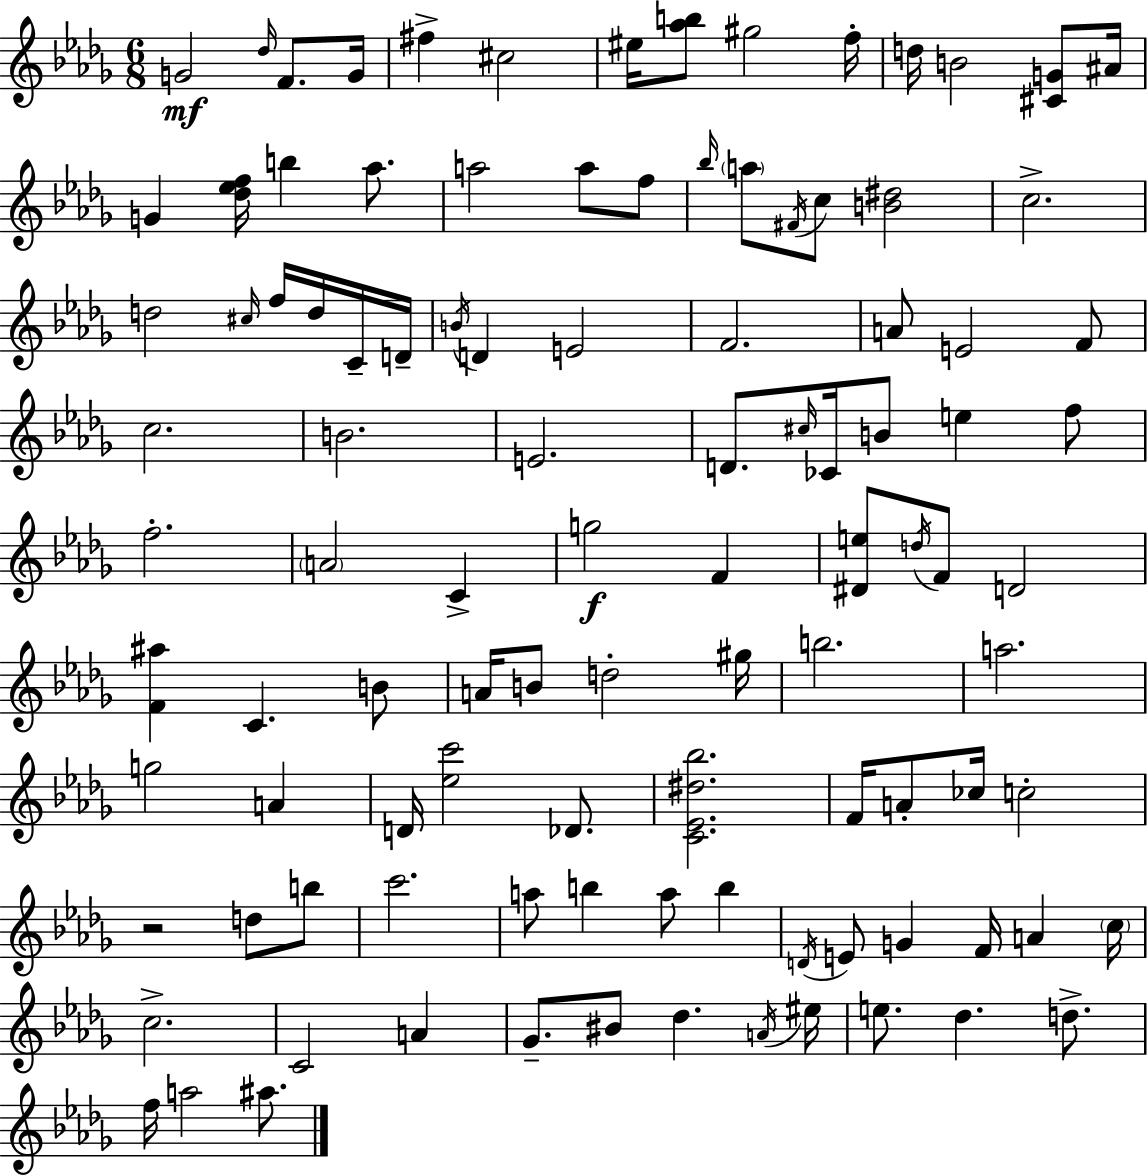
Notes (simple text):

G4/h {Db5/s} F4/e. G4/s F#5/q C#5/h E#5/s [Ab5,B5]/e G#5/h F5/s D5/s B4/h [C#4,G4]/e A#4/s G4/q [Db5,Eb5,F5]/s B5/q Ab5/e. A5/h A5/e F5/e {Bb5/s} A5/e {F#4/s} C5/e [B4,D#5]/h C5/h. D5/h {C#5/s} F5/s D5/s C4/s D4/s {B4/s} D4/q E4/h F4/h. A4/e E4/h F4/e C5/h. B4/h. E4/h. D4/e. {C#5/s} Cb4/s B4/e E5/q F5/e F5/h. A4/h C4/q G5/h F4/q [D#4,E5]/e {D5/s} F4/e D4/h [F4,A#5]/q C4/q. B4/e A4/s B4/e D5/h G#5/s B5/h. A5/h. G5/h A4/q D4/s [Eb5,C6]/h Db4/e. [C4,Eb4,D#5,Bb5]/h. F4/s A4/e Cb5/s C5/h R/h D5/e B5/e C6/h. A5/e B5/q A5/e B5/q {D4/s} E4/e G4/q F4/s A4/q C5/s C5/h. C4/h A4/q Gb4/e. B#4/e Db5/q. {A4/s} E#5/s E5/e. Db5/q. D5/e. F5/s A5/h A#5/e.